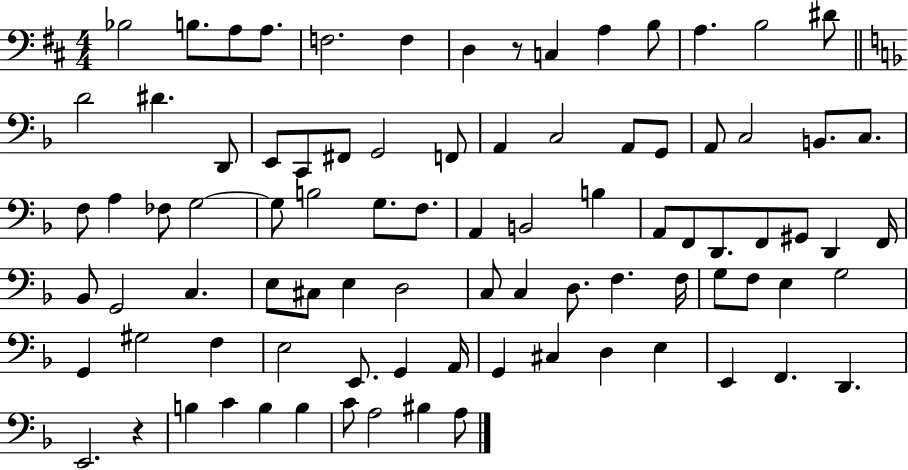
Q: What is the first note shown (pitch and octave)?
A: Bb3